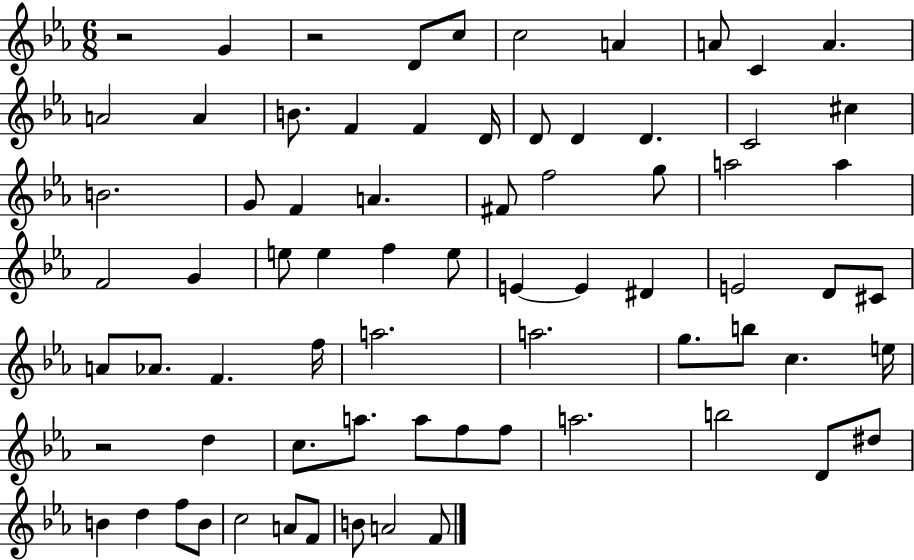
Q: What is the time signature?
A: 6/8